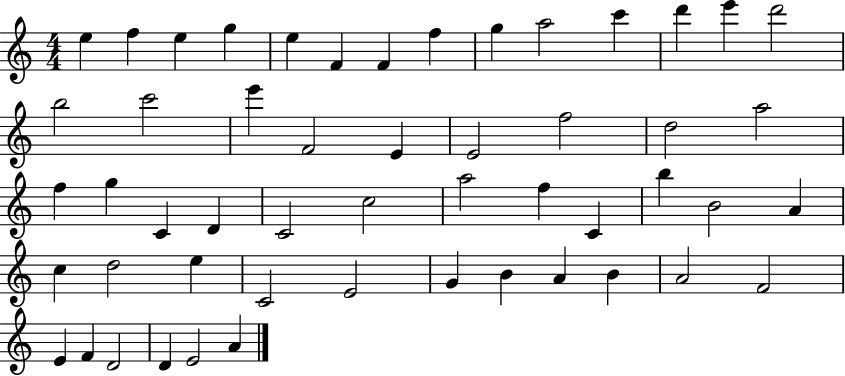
{
  \clef treble
  \numericTimeSignature
  \time 4/4
  \key c \major
  e''4 f''4 e''4 g''4 | e''4 f'4 f'4 f''4 | g''4 a''2 c'''4 | d'''4 e'''4 d'''2 | \break b''2 c'''2 | e'''4 f'2 e'4 | e'2 f''2 | d''2 a''2 | \break f''4 g''4 c'4 d'4 | c'2 c''2 | a''2 f''4 c'4 | b''4 b'2 a'4 | \break c''4 d''2 e''4 | c'2 e'2 | g'4 b'4 a'4 b'4 | a'2 f'2 | \break e'4 f'4 d'2 | d'4 e'2 a'4 | \bar "|."
}